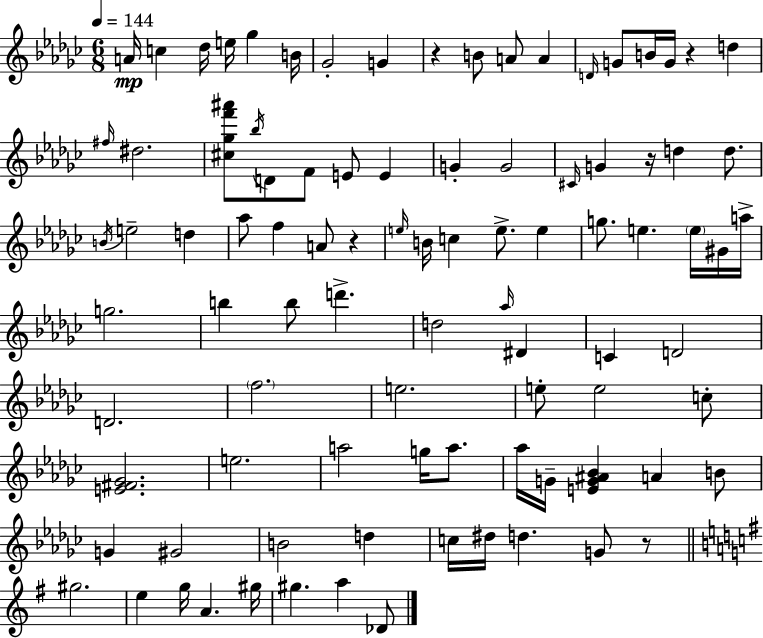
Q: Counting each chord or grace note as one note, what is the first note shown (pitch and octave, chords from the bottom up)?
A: A4